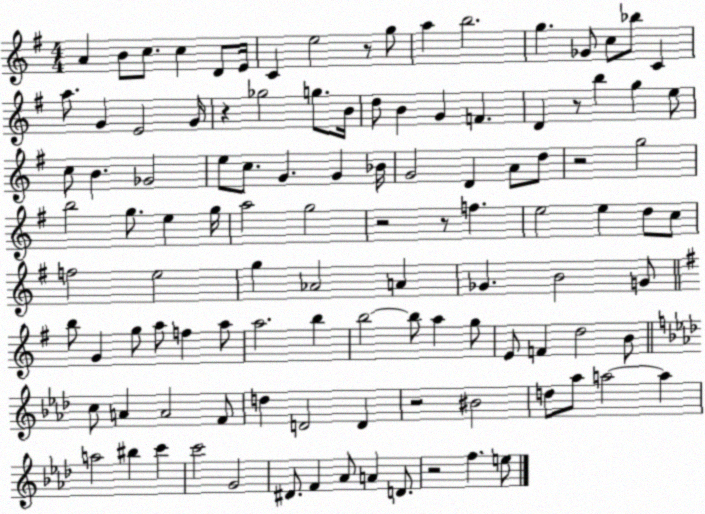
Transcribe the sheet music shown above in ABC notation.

X:1
T:
M:4/4
L:1/8
K:G
A2 B c3/2 c2 D E/2 | C2 e4 z g | a2 b6 | g3 _G c _b C2 |
a3/2 G2 E4 G/2 | z2 _g4 =g3/2 B/2 | d B2 G2 =F3 | D2 z b2 g2 e |
c B3 _G4 | e c3/2 G3 G2 _B/2 | G4 D2 A d | z4 g4 |
b4 g3/2 e2 g/2 | a4 g4 | z4 z =f3 | e4 e2 d c |
=f4 e4 | g2 _A4 =A2 | _G3 B4 =G ||
K:G
b G2 g a =f2 a | a6 b2 | b4- b a2 g | E =F2 d4 B ||
K:Ab
c =A2 =A4 F | =d2 =D4 =D2 | z4 ^B4 | =d a =a4- =a2 |
=a4 ^b2 c'2 | c'4 G4 | ^D3/2 F2 A =A2 =D3/2 | z4 f3 =e |]